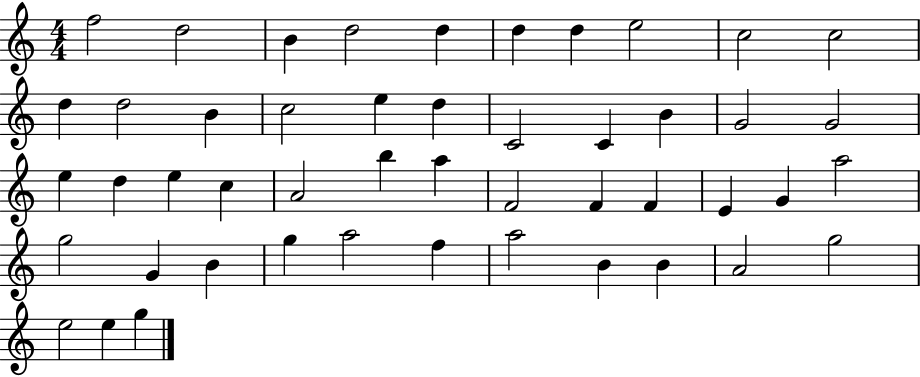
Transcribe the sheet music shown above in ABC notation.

X:1
T:
M:4/4
L:1/8
K:C
f4 d4 | B2 d4 d2 | d2 d2 e4 | c4 c4 |
d2 d4 B2 | c4 e2 d2 | C4 C2 B2 | G4 G4 |
e2 d2 e2 c2 | A4 b2 a2 | F4 F2 F2 | E2 G2 a4 |
g4 G2 B2 | g2 a4 f2 | a4 B2 B2 | A4 g4 |
e4 e2 g2 |]